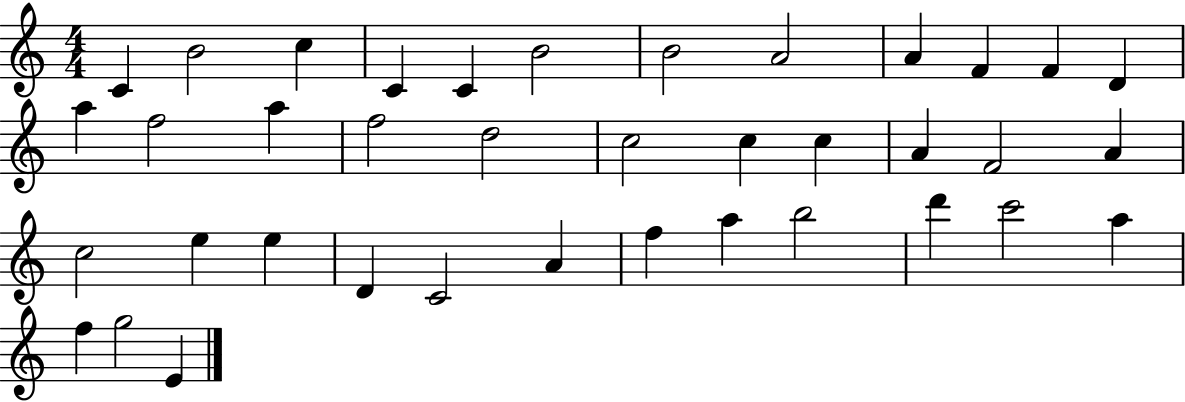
C4/q B4/h C5/q C4/q C4/q B4/h B4/h A4/h A4/q F4/q F4/q D4/q A5/q F5/h A5/q F5/h D5/h C5/h C5/q C5/q A4/q F4/h A4/q C5/h E5/q E5/q D4/q C4/h A4/q F5/q A5/q B5/h D6/q C6/h A5/q F5/q G5/h E4/q